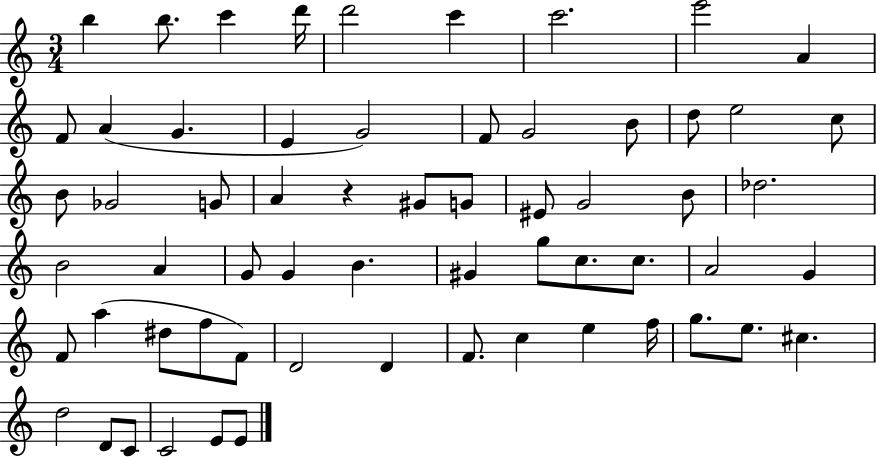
{
  \clef treble
  \numericTimeSignature
  \time 3/4
  \key c \major
  b''4 b''8. c'''4 d'''16 | d'''2 c'''4 | c'''2. | e'''2 a'4 | \break f'8 a'4( g'4. | e'4 g'2) | f'8 g'2 b'8 | d''8 e''2 c''8 | \break b'8 ges'2 g'8 | a'4 r4 gis'8 g'8 | eis'8 g'2 b'8 | des''2. | \break b'2 a'4 | g'8 g'4 b'4. | gis'4 g''8 c''8. c''8. | a'2 g'4 | \break f'8 a''4( dis''8 f''8 f'8) | d'2 d'4 | f'8. c''4 e''4 f''16 | g''8. e''8. cis''4. | \break d''2 d'8 c'8 | c'2 e'8 e'8 | \bar "|."
}